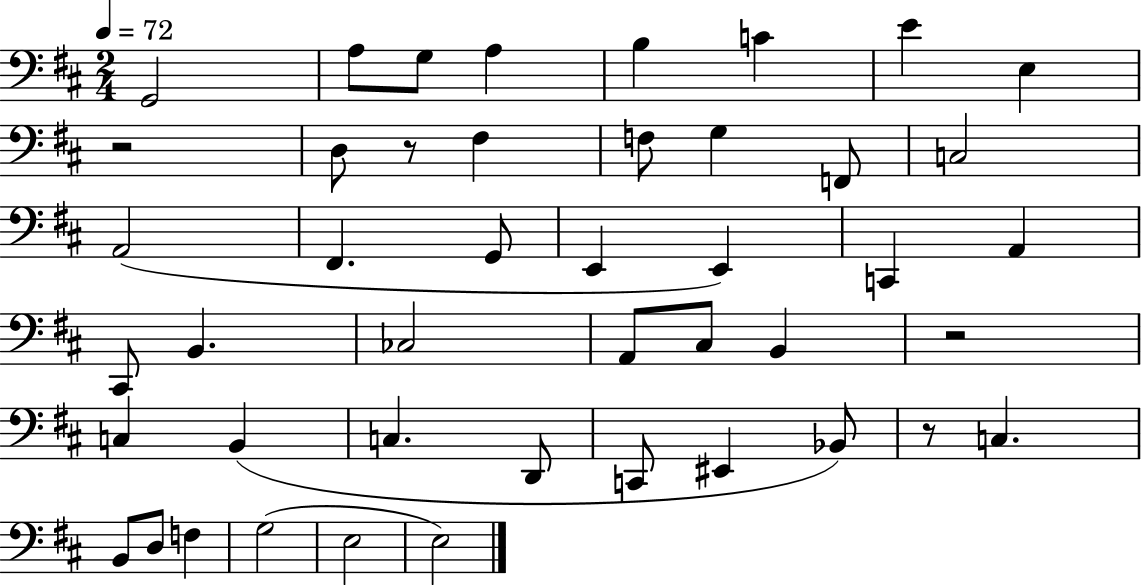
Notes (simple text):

G2/h A3/e G3/e A3/q B3/q C4/q E4/q E3/q R/h D3/e R/e F#3/q F3/e G3/q F2/e C3/h A2/h F#2/q. G2/e E2/q E2/q C2/q A2/q C#2/e B2/q. Cb3/h A2/e C#3/e B2/q R/h C3/q B2/q C3/q. D2/e C2/e E#2/q Bb2/e R/e C3/q. B2/e D3/e F3/q G3/h E3/h E3/h